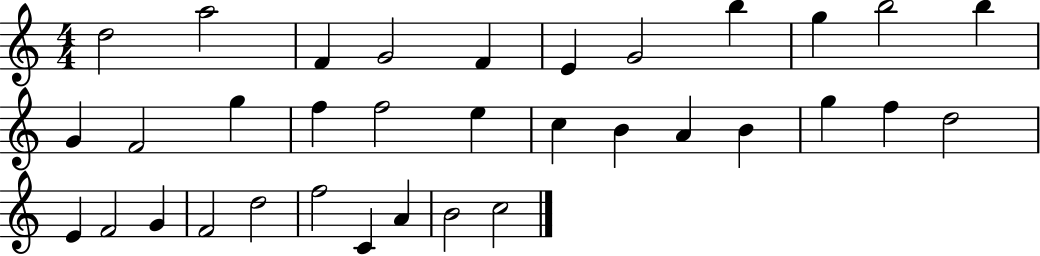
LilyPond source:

{
  \clef treble
  \numericTimeSignature
  \time 4/4
  \key c \major
  d''2 a''2 | f'4 g'2 f'4 | e'4 g'2 b''4 | g''4 b''2 b''4 | \break g'4 f'2 g''4 | f''4 f''2 e''4 | c''4 b'4 a'4 b'4 | g''4 f''4 d''2 | \break e'4 f'2 g'4 | f'2 d''2 | f''2 c'4 a'4 | b'2 c''2 | \break \bar "|."
}